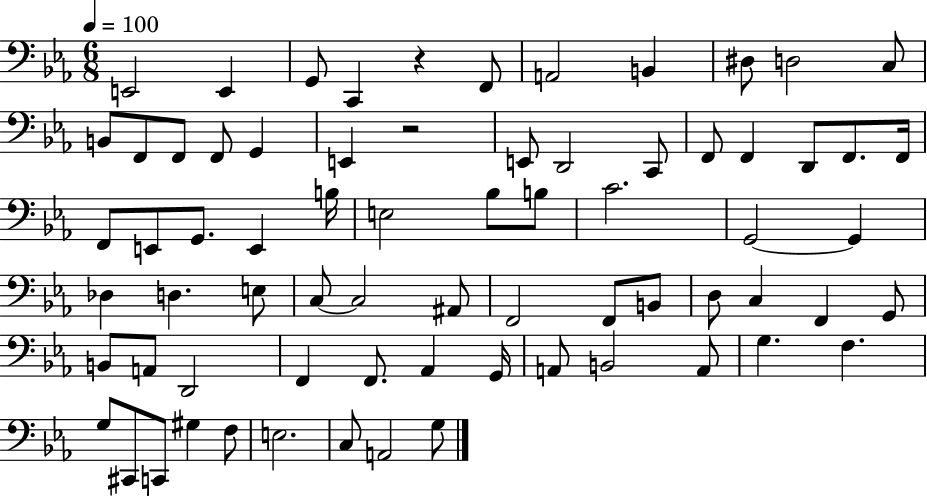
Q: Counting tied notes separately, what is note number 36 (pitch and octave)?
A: Db3